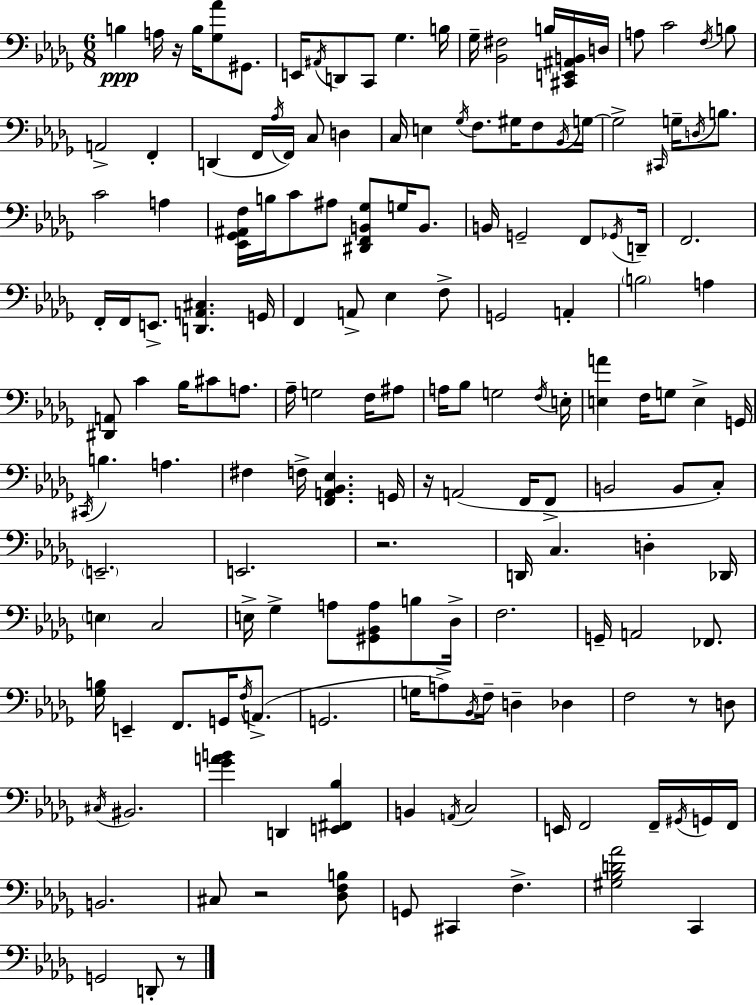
X:1
T:
M:6/8
L:1/8
K:Bbm clef=bass
!ppp!=B,2 =A,/2 z/2 =B,/2 [G,_A] ^G,,3/2 | =E,,/2 {/^A,,/2} =D,, C,, G,3 =B,/2 | !tenuto!G,/2 [B,,^F,]4 =B,/2 [^C,,=E,,^A,,=B,,]/2 =D,/2 | =A, C4 {/F,/2} =B, |
!accent!=A,,4 .F,,2 | (=D,,2 F,,/2 {/A,/2} F,,/2) C, =D,2 | C,/2 =E,2 {/G,/2} F,3/2 ^G,/2 F, {/B,,/2} =G,/2- | !accent!=G,4 {^C,,/2} !tenuto!=G,/2 {/=D,/2} =B,3/2 |
C4 =A,2 | [E,,G,,^A,,F,]/2 =B,/2 C ^A, [^D,,F,,=B,,G,] =G,/2 =B,,3/2 | =B,,/2 !tenuto!=G,,4 F,, {/_G,,/2} !tenuto!=D,,/2 | F,,6 |
.F,,/2 F,,/2 !accent!=E,,3/2 [=D,,=A,,^C,]3 =G,,/2 | F,,2 !accent!=A,, E,2 !accent!F, | =G,,4 .=A,,2 | =B,4 =A,2 |
[^D,,=A,,] C2 B,/2 ^C =A,3/2 | !tenuto!A,/2 =G,4 F,/2 ^A, | =A,/2 B, =G,4 {/F,/2} .=E,/2 | [=E,=A]2 F,/2 =G, !accent!=E,2 =G,,/2 |
{/^C,,/2} =B,3 =A,3 | ^F,2 !accent!=F,/2 [=F,,=A,,B,,E,]3 =G,,/2 | z/2 (=A,,4 F,,/2 !accent!F,, | =B,,4 =B,, .C,) |
!tenuto!=E,,6 | =E,,6 | z6 | =D,,/2 C,3 .=D,2 _D,,/2 |
=E,2 C,4 | !accent!=E,/2 !accent!G,2 =A, [^G,,B,,=A,] =B, !accent!D,/2 | F,6 | !tenuto!=G,,/2 =A,,4 _F,,3/2 |
[G,=B,]/2 !tenuto!=E,,2 F,,3/2 =G,,/2 {/F,/2} (!accent!=A,,3/2 | =G,,6 | =G,/2 !accent!=A,) {/B,,/2} !tenuto!F,/2 !tenuto!=D,2 _D,2 | F,4 z =D, |
{/^C,/2} ^B,,6 | [G=A=B]2 =D,,2 [=E,,^F,,_B,]2 | =B,,2 {/=A,,/2} C,4 | =E,,/2 F,,4 !tenuto!F,,/2 {/^G,,/2} =G,,/2 F,,/2 |
=B,,6 | ^C, z4 [D,F,=B,] | =G,, ^C,,2 !accent!F,3 | [^G,B,=DA]4 C,,2 |
=G,,4 .=D,, z |]